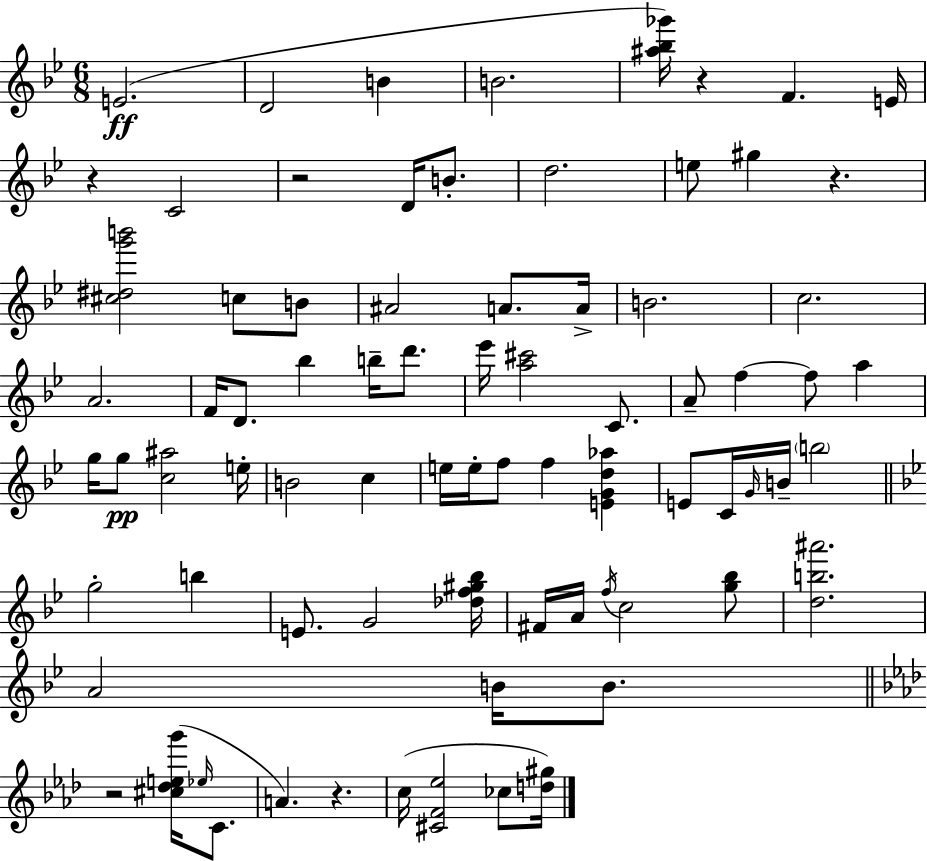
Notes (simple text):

E4/h. D4/h B4/q B4/h. [A#5,Bb5,Gb6]/s R/q F4/q. E4/s R/q C4/h R/h D4/s B4/e. D5/h. E5/e G#5/q R/q. [C#5,D#5,G6,B6]/h C5/e B4/e A#4/h A4/e. A4/s B4/h. C5/h. A4/h. F4/s D4/e. Bb5/q B5/s D6/e. Eb6/s [A5,C#6]/h C4/e. A4/e F5/q F5/e A5/q G5/s G5/e [C5,A#5]/h E5/s B4/h C5/q E5/s E5/s F5/e F5/q [E4,G4,D5,Ab5]/q E4/e C4/s {G4/s} B4/s B5/h G5/h B5/q E4/e. G4/h [Db5,F5,G#5,Bb5]/s F#4/s A4/s {F5/s} C5/h [G5,Bb5]/e [D5,B5,A#6]/h. A4/h B4/s B4/e. R/h [C#5,Db5,E5,G6]/s {Eb5/s} C4/e. A4/q. R/q. C5/s [C#4,F4,Eb5]/h Cb5/e [D5,G#5]/s